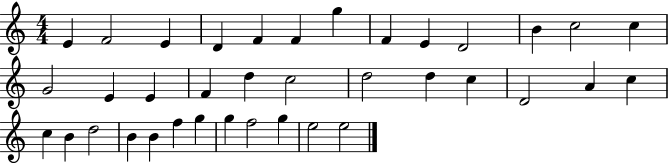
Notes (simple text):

E4/q F4/h E4/q D4/q F4/q F4/q G5/q F4/q E4/q D4/h B4/q C5/h C5/q G4/h E4/q E4/q F4/q D5/q C5/h D5/h D5/q C5/q D4/h A4/q C5/q C5/q B4/q D5/h B4/q B4/q F5/q G5/q G5/q F5/h G5/q E5/h E5/h